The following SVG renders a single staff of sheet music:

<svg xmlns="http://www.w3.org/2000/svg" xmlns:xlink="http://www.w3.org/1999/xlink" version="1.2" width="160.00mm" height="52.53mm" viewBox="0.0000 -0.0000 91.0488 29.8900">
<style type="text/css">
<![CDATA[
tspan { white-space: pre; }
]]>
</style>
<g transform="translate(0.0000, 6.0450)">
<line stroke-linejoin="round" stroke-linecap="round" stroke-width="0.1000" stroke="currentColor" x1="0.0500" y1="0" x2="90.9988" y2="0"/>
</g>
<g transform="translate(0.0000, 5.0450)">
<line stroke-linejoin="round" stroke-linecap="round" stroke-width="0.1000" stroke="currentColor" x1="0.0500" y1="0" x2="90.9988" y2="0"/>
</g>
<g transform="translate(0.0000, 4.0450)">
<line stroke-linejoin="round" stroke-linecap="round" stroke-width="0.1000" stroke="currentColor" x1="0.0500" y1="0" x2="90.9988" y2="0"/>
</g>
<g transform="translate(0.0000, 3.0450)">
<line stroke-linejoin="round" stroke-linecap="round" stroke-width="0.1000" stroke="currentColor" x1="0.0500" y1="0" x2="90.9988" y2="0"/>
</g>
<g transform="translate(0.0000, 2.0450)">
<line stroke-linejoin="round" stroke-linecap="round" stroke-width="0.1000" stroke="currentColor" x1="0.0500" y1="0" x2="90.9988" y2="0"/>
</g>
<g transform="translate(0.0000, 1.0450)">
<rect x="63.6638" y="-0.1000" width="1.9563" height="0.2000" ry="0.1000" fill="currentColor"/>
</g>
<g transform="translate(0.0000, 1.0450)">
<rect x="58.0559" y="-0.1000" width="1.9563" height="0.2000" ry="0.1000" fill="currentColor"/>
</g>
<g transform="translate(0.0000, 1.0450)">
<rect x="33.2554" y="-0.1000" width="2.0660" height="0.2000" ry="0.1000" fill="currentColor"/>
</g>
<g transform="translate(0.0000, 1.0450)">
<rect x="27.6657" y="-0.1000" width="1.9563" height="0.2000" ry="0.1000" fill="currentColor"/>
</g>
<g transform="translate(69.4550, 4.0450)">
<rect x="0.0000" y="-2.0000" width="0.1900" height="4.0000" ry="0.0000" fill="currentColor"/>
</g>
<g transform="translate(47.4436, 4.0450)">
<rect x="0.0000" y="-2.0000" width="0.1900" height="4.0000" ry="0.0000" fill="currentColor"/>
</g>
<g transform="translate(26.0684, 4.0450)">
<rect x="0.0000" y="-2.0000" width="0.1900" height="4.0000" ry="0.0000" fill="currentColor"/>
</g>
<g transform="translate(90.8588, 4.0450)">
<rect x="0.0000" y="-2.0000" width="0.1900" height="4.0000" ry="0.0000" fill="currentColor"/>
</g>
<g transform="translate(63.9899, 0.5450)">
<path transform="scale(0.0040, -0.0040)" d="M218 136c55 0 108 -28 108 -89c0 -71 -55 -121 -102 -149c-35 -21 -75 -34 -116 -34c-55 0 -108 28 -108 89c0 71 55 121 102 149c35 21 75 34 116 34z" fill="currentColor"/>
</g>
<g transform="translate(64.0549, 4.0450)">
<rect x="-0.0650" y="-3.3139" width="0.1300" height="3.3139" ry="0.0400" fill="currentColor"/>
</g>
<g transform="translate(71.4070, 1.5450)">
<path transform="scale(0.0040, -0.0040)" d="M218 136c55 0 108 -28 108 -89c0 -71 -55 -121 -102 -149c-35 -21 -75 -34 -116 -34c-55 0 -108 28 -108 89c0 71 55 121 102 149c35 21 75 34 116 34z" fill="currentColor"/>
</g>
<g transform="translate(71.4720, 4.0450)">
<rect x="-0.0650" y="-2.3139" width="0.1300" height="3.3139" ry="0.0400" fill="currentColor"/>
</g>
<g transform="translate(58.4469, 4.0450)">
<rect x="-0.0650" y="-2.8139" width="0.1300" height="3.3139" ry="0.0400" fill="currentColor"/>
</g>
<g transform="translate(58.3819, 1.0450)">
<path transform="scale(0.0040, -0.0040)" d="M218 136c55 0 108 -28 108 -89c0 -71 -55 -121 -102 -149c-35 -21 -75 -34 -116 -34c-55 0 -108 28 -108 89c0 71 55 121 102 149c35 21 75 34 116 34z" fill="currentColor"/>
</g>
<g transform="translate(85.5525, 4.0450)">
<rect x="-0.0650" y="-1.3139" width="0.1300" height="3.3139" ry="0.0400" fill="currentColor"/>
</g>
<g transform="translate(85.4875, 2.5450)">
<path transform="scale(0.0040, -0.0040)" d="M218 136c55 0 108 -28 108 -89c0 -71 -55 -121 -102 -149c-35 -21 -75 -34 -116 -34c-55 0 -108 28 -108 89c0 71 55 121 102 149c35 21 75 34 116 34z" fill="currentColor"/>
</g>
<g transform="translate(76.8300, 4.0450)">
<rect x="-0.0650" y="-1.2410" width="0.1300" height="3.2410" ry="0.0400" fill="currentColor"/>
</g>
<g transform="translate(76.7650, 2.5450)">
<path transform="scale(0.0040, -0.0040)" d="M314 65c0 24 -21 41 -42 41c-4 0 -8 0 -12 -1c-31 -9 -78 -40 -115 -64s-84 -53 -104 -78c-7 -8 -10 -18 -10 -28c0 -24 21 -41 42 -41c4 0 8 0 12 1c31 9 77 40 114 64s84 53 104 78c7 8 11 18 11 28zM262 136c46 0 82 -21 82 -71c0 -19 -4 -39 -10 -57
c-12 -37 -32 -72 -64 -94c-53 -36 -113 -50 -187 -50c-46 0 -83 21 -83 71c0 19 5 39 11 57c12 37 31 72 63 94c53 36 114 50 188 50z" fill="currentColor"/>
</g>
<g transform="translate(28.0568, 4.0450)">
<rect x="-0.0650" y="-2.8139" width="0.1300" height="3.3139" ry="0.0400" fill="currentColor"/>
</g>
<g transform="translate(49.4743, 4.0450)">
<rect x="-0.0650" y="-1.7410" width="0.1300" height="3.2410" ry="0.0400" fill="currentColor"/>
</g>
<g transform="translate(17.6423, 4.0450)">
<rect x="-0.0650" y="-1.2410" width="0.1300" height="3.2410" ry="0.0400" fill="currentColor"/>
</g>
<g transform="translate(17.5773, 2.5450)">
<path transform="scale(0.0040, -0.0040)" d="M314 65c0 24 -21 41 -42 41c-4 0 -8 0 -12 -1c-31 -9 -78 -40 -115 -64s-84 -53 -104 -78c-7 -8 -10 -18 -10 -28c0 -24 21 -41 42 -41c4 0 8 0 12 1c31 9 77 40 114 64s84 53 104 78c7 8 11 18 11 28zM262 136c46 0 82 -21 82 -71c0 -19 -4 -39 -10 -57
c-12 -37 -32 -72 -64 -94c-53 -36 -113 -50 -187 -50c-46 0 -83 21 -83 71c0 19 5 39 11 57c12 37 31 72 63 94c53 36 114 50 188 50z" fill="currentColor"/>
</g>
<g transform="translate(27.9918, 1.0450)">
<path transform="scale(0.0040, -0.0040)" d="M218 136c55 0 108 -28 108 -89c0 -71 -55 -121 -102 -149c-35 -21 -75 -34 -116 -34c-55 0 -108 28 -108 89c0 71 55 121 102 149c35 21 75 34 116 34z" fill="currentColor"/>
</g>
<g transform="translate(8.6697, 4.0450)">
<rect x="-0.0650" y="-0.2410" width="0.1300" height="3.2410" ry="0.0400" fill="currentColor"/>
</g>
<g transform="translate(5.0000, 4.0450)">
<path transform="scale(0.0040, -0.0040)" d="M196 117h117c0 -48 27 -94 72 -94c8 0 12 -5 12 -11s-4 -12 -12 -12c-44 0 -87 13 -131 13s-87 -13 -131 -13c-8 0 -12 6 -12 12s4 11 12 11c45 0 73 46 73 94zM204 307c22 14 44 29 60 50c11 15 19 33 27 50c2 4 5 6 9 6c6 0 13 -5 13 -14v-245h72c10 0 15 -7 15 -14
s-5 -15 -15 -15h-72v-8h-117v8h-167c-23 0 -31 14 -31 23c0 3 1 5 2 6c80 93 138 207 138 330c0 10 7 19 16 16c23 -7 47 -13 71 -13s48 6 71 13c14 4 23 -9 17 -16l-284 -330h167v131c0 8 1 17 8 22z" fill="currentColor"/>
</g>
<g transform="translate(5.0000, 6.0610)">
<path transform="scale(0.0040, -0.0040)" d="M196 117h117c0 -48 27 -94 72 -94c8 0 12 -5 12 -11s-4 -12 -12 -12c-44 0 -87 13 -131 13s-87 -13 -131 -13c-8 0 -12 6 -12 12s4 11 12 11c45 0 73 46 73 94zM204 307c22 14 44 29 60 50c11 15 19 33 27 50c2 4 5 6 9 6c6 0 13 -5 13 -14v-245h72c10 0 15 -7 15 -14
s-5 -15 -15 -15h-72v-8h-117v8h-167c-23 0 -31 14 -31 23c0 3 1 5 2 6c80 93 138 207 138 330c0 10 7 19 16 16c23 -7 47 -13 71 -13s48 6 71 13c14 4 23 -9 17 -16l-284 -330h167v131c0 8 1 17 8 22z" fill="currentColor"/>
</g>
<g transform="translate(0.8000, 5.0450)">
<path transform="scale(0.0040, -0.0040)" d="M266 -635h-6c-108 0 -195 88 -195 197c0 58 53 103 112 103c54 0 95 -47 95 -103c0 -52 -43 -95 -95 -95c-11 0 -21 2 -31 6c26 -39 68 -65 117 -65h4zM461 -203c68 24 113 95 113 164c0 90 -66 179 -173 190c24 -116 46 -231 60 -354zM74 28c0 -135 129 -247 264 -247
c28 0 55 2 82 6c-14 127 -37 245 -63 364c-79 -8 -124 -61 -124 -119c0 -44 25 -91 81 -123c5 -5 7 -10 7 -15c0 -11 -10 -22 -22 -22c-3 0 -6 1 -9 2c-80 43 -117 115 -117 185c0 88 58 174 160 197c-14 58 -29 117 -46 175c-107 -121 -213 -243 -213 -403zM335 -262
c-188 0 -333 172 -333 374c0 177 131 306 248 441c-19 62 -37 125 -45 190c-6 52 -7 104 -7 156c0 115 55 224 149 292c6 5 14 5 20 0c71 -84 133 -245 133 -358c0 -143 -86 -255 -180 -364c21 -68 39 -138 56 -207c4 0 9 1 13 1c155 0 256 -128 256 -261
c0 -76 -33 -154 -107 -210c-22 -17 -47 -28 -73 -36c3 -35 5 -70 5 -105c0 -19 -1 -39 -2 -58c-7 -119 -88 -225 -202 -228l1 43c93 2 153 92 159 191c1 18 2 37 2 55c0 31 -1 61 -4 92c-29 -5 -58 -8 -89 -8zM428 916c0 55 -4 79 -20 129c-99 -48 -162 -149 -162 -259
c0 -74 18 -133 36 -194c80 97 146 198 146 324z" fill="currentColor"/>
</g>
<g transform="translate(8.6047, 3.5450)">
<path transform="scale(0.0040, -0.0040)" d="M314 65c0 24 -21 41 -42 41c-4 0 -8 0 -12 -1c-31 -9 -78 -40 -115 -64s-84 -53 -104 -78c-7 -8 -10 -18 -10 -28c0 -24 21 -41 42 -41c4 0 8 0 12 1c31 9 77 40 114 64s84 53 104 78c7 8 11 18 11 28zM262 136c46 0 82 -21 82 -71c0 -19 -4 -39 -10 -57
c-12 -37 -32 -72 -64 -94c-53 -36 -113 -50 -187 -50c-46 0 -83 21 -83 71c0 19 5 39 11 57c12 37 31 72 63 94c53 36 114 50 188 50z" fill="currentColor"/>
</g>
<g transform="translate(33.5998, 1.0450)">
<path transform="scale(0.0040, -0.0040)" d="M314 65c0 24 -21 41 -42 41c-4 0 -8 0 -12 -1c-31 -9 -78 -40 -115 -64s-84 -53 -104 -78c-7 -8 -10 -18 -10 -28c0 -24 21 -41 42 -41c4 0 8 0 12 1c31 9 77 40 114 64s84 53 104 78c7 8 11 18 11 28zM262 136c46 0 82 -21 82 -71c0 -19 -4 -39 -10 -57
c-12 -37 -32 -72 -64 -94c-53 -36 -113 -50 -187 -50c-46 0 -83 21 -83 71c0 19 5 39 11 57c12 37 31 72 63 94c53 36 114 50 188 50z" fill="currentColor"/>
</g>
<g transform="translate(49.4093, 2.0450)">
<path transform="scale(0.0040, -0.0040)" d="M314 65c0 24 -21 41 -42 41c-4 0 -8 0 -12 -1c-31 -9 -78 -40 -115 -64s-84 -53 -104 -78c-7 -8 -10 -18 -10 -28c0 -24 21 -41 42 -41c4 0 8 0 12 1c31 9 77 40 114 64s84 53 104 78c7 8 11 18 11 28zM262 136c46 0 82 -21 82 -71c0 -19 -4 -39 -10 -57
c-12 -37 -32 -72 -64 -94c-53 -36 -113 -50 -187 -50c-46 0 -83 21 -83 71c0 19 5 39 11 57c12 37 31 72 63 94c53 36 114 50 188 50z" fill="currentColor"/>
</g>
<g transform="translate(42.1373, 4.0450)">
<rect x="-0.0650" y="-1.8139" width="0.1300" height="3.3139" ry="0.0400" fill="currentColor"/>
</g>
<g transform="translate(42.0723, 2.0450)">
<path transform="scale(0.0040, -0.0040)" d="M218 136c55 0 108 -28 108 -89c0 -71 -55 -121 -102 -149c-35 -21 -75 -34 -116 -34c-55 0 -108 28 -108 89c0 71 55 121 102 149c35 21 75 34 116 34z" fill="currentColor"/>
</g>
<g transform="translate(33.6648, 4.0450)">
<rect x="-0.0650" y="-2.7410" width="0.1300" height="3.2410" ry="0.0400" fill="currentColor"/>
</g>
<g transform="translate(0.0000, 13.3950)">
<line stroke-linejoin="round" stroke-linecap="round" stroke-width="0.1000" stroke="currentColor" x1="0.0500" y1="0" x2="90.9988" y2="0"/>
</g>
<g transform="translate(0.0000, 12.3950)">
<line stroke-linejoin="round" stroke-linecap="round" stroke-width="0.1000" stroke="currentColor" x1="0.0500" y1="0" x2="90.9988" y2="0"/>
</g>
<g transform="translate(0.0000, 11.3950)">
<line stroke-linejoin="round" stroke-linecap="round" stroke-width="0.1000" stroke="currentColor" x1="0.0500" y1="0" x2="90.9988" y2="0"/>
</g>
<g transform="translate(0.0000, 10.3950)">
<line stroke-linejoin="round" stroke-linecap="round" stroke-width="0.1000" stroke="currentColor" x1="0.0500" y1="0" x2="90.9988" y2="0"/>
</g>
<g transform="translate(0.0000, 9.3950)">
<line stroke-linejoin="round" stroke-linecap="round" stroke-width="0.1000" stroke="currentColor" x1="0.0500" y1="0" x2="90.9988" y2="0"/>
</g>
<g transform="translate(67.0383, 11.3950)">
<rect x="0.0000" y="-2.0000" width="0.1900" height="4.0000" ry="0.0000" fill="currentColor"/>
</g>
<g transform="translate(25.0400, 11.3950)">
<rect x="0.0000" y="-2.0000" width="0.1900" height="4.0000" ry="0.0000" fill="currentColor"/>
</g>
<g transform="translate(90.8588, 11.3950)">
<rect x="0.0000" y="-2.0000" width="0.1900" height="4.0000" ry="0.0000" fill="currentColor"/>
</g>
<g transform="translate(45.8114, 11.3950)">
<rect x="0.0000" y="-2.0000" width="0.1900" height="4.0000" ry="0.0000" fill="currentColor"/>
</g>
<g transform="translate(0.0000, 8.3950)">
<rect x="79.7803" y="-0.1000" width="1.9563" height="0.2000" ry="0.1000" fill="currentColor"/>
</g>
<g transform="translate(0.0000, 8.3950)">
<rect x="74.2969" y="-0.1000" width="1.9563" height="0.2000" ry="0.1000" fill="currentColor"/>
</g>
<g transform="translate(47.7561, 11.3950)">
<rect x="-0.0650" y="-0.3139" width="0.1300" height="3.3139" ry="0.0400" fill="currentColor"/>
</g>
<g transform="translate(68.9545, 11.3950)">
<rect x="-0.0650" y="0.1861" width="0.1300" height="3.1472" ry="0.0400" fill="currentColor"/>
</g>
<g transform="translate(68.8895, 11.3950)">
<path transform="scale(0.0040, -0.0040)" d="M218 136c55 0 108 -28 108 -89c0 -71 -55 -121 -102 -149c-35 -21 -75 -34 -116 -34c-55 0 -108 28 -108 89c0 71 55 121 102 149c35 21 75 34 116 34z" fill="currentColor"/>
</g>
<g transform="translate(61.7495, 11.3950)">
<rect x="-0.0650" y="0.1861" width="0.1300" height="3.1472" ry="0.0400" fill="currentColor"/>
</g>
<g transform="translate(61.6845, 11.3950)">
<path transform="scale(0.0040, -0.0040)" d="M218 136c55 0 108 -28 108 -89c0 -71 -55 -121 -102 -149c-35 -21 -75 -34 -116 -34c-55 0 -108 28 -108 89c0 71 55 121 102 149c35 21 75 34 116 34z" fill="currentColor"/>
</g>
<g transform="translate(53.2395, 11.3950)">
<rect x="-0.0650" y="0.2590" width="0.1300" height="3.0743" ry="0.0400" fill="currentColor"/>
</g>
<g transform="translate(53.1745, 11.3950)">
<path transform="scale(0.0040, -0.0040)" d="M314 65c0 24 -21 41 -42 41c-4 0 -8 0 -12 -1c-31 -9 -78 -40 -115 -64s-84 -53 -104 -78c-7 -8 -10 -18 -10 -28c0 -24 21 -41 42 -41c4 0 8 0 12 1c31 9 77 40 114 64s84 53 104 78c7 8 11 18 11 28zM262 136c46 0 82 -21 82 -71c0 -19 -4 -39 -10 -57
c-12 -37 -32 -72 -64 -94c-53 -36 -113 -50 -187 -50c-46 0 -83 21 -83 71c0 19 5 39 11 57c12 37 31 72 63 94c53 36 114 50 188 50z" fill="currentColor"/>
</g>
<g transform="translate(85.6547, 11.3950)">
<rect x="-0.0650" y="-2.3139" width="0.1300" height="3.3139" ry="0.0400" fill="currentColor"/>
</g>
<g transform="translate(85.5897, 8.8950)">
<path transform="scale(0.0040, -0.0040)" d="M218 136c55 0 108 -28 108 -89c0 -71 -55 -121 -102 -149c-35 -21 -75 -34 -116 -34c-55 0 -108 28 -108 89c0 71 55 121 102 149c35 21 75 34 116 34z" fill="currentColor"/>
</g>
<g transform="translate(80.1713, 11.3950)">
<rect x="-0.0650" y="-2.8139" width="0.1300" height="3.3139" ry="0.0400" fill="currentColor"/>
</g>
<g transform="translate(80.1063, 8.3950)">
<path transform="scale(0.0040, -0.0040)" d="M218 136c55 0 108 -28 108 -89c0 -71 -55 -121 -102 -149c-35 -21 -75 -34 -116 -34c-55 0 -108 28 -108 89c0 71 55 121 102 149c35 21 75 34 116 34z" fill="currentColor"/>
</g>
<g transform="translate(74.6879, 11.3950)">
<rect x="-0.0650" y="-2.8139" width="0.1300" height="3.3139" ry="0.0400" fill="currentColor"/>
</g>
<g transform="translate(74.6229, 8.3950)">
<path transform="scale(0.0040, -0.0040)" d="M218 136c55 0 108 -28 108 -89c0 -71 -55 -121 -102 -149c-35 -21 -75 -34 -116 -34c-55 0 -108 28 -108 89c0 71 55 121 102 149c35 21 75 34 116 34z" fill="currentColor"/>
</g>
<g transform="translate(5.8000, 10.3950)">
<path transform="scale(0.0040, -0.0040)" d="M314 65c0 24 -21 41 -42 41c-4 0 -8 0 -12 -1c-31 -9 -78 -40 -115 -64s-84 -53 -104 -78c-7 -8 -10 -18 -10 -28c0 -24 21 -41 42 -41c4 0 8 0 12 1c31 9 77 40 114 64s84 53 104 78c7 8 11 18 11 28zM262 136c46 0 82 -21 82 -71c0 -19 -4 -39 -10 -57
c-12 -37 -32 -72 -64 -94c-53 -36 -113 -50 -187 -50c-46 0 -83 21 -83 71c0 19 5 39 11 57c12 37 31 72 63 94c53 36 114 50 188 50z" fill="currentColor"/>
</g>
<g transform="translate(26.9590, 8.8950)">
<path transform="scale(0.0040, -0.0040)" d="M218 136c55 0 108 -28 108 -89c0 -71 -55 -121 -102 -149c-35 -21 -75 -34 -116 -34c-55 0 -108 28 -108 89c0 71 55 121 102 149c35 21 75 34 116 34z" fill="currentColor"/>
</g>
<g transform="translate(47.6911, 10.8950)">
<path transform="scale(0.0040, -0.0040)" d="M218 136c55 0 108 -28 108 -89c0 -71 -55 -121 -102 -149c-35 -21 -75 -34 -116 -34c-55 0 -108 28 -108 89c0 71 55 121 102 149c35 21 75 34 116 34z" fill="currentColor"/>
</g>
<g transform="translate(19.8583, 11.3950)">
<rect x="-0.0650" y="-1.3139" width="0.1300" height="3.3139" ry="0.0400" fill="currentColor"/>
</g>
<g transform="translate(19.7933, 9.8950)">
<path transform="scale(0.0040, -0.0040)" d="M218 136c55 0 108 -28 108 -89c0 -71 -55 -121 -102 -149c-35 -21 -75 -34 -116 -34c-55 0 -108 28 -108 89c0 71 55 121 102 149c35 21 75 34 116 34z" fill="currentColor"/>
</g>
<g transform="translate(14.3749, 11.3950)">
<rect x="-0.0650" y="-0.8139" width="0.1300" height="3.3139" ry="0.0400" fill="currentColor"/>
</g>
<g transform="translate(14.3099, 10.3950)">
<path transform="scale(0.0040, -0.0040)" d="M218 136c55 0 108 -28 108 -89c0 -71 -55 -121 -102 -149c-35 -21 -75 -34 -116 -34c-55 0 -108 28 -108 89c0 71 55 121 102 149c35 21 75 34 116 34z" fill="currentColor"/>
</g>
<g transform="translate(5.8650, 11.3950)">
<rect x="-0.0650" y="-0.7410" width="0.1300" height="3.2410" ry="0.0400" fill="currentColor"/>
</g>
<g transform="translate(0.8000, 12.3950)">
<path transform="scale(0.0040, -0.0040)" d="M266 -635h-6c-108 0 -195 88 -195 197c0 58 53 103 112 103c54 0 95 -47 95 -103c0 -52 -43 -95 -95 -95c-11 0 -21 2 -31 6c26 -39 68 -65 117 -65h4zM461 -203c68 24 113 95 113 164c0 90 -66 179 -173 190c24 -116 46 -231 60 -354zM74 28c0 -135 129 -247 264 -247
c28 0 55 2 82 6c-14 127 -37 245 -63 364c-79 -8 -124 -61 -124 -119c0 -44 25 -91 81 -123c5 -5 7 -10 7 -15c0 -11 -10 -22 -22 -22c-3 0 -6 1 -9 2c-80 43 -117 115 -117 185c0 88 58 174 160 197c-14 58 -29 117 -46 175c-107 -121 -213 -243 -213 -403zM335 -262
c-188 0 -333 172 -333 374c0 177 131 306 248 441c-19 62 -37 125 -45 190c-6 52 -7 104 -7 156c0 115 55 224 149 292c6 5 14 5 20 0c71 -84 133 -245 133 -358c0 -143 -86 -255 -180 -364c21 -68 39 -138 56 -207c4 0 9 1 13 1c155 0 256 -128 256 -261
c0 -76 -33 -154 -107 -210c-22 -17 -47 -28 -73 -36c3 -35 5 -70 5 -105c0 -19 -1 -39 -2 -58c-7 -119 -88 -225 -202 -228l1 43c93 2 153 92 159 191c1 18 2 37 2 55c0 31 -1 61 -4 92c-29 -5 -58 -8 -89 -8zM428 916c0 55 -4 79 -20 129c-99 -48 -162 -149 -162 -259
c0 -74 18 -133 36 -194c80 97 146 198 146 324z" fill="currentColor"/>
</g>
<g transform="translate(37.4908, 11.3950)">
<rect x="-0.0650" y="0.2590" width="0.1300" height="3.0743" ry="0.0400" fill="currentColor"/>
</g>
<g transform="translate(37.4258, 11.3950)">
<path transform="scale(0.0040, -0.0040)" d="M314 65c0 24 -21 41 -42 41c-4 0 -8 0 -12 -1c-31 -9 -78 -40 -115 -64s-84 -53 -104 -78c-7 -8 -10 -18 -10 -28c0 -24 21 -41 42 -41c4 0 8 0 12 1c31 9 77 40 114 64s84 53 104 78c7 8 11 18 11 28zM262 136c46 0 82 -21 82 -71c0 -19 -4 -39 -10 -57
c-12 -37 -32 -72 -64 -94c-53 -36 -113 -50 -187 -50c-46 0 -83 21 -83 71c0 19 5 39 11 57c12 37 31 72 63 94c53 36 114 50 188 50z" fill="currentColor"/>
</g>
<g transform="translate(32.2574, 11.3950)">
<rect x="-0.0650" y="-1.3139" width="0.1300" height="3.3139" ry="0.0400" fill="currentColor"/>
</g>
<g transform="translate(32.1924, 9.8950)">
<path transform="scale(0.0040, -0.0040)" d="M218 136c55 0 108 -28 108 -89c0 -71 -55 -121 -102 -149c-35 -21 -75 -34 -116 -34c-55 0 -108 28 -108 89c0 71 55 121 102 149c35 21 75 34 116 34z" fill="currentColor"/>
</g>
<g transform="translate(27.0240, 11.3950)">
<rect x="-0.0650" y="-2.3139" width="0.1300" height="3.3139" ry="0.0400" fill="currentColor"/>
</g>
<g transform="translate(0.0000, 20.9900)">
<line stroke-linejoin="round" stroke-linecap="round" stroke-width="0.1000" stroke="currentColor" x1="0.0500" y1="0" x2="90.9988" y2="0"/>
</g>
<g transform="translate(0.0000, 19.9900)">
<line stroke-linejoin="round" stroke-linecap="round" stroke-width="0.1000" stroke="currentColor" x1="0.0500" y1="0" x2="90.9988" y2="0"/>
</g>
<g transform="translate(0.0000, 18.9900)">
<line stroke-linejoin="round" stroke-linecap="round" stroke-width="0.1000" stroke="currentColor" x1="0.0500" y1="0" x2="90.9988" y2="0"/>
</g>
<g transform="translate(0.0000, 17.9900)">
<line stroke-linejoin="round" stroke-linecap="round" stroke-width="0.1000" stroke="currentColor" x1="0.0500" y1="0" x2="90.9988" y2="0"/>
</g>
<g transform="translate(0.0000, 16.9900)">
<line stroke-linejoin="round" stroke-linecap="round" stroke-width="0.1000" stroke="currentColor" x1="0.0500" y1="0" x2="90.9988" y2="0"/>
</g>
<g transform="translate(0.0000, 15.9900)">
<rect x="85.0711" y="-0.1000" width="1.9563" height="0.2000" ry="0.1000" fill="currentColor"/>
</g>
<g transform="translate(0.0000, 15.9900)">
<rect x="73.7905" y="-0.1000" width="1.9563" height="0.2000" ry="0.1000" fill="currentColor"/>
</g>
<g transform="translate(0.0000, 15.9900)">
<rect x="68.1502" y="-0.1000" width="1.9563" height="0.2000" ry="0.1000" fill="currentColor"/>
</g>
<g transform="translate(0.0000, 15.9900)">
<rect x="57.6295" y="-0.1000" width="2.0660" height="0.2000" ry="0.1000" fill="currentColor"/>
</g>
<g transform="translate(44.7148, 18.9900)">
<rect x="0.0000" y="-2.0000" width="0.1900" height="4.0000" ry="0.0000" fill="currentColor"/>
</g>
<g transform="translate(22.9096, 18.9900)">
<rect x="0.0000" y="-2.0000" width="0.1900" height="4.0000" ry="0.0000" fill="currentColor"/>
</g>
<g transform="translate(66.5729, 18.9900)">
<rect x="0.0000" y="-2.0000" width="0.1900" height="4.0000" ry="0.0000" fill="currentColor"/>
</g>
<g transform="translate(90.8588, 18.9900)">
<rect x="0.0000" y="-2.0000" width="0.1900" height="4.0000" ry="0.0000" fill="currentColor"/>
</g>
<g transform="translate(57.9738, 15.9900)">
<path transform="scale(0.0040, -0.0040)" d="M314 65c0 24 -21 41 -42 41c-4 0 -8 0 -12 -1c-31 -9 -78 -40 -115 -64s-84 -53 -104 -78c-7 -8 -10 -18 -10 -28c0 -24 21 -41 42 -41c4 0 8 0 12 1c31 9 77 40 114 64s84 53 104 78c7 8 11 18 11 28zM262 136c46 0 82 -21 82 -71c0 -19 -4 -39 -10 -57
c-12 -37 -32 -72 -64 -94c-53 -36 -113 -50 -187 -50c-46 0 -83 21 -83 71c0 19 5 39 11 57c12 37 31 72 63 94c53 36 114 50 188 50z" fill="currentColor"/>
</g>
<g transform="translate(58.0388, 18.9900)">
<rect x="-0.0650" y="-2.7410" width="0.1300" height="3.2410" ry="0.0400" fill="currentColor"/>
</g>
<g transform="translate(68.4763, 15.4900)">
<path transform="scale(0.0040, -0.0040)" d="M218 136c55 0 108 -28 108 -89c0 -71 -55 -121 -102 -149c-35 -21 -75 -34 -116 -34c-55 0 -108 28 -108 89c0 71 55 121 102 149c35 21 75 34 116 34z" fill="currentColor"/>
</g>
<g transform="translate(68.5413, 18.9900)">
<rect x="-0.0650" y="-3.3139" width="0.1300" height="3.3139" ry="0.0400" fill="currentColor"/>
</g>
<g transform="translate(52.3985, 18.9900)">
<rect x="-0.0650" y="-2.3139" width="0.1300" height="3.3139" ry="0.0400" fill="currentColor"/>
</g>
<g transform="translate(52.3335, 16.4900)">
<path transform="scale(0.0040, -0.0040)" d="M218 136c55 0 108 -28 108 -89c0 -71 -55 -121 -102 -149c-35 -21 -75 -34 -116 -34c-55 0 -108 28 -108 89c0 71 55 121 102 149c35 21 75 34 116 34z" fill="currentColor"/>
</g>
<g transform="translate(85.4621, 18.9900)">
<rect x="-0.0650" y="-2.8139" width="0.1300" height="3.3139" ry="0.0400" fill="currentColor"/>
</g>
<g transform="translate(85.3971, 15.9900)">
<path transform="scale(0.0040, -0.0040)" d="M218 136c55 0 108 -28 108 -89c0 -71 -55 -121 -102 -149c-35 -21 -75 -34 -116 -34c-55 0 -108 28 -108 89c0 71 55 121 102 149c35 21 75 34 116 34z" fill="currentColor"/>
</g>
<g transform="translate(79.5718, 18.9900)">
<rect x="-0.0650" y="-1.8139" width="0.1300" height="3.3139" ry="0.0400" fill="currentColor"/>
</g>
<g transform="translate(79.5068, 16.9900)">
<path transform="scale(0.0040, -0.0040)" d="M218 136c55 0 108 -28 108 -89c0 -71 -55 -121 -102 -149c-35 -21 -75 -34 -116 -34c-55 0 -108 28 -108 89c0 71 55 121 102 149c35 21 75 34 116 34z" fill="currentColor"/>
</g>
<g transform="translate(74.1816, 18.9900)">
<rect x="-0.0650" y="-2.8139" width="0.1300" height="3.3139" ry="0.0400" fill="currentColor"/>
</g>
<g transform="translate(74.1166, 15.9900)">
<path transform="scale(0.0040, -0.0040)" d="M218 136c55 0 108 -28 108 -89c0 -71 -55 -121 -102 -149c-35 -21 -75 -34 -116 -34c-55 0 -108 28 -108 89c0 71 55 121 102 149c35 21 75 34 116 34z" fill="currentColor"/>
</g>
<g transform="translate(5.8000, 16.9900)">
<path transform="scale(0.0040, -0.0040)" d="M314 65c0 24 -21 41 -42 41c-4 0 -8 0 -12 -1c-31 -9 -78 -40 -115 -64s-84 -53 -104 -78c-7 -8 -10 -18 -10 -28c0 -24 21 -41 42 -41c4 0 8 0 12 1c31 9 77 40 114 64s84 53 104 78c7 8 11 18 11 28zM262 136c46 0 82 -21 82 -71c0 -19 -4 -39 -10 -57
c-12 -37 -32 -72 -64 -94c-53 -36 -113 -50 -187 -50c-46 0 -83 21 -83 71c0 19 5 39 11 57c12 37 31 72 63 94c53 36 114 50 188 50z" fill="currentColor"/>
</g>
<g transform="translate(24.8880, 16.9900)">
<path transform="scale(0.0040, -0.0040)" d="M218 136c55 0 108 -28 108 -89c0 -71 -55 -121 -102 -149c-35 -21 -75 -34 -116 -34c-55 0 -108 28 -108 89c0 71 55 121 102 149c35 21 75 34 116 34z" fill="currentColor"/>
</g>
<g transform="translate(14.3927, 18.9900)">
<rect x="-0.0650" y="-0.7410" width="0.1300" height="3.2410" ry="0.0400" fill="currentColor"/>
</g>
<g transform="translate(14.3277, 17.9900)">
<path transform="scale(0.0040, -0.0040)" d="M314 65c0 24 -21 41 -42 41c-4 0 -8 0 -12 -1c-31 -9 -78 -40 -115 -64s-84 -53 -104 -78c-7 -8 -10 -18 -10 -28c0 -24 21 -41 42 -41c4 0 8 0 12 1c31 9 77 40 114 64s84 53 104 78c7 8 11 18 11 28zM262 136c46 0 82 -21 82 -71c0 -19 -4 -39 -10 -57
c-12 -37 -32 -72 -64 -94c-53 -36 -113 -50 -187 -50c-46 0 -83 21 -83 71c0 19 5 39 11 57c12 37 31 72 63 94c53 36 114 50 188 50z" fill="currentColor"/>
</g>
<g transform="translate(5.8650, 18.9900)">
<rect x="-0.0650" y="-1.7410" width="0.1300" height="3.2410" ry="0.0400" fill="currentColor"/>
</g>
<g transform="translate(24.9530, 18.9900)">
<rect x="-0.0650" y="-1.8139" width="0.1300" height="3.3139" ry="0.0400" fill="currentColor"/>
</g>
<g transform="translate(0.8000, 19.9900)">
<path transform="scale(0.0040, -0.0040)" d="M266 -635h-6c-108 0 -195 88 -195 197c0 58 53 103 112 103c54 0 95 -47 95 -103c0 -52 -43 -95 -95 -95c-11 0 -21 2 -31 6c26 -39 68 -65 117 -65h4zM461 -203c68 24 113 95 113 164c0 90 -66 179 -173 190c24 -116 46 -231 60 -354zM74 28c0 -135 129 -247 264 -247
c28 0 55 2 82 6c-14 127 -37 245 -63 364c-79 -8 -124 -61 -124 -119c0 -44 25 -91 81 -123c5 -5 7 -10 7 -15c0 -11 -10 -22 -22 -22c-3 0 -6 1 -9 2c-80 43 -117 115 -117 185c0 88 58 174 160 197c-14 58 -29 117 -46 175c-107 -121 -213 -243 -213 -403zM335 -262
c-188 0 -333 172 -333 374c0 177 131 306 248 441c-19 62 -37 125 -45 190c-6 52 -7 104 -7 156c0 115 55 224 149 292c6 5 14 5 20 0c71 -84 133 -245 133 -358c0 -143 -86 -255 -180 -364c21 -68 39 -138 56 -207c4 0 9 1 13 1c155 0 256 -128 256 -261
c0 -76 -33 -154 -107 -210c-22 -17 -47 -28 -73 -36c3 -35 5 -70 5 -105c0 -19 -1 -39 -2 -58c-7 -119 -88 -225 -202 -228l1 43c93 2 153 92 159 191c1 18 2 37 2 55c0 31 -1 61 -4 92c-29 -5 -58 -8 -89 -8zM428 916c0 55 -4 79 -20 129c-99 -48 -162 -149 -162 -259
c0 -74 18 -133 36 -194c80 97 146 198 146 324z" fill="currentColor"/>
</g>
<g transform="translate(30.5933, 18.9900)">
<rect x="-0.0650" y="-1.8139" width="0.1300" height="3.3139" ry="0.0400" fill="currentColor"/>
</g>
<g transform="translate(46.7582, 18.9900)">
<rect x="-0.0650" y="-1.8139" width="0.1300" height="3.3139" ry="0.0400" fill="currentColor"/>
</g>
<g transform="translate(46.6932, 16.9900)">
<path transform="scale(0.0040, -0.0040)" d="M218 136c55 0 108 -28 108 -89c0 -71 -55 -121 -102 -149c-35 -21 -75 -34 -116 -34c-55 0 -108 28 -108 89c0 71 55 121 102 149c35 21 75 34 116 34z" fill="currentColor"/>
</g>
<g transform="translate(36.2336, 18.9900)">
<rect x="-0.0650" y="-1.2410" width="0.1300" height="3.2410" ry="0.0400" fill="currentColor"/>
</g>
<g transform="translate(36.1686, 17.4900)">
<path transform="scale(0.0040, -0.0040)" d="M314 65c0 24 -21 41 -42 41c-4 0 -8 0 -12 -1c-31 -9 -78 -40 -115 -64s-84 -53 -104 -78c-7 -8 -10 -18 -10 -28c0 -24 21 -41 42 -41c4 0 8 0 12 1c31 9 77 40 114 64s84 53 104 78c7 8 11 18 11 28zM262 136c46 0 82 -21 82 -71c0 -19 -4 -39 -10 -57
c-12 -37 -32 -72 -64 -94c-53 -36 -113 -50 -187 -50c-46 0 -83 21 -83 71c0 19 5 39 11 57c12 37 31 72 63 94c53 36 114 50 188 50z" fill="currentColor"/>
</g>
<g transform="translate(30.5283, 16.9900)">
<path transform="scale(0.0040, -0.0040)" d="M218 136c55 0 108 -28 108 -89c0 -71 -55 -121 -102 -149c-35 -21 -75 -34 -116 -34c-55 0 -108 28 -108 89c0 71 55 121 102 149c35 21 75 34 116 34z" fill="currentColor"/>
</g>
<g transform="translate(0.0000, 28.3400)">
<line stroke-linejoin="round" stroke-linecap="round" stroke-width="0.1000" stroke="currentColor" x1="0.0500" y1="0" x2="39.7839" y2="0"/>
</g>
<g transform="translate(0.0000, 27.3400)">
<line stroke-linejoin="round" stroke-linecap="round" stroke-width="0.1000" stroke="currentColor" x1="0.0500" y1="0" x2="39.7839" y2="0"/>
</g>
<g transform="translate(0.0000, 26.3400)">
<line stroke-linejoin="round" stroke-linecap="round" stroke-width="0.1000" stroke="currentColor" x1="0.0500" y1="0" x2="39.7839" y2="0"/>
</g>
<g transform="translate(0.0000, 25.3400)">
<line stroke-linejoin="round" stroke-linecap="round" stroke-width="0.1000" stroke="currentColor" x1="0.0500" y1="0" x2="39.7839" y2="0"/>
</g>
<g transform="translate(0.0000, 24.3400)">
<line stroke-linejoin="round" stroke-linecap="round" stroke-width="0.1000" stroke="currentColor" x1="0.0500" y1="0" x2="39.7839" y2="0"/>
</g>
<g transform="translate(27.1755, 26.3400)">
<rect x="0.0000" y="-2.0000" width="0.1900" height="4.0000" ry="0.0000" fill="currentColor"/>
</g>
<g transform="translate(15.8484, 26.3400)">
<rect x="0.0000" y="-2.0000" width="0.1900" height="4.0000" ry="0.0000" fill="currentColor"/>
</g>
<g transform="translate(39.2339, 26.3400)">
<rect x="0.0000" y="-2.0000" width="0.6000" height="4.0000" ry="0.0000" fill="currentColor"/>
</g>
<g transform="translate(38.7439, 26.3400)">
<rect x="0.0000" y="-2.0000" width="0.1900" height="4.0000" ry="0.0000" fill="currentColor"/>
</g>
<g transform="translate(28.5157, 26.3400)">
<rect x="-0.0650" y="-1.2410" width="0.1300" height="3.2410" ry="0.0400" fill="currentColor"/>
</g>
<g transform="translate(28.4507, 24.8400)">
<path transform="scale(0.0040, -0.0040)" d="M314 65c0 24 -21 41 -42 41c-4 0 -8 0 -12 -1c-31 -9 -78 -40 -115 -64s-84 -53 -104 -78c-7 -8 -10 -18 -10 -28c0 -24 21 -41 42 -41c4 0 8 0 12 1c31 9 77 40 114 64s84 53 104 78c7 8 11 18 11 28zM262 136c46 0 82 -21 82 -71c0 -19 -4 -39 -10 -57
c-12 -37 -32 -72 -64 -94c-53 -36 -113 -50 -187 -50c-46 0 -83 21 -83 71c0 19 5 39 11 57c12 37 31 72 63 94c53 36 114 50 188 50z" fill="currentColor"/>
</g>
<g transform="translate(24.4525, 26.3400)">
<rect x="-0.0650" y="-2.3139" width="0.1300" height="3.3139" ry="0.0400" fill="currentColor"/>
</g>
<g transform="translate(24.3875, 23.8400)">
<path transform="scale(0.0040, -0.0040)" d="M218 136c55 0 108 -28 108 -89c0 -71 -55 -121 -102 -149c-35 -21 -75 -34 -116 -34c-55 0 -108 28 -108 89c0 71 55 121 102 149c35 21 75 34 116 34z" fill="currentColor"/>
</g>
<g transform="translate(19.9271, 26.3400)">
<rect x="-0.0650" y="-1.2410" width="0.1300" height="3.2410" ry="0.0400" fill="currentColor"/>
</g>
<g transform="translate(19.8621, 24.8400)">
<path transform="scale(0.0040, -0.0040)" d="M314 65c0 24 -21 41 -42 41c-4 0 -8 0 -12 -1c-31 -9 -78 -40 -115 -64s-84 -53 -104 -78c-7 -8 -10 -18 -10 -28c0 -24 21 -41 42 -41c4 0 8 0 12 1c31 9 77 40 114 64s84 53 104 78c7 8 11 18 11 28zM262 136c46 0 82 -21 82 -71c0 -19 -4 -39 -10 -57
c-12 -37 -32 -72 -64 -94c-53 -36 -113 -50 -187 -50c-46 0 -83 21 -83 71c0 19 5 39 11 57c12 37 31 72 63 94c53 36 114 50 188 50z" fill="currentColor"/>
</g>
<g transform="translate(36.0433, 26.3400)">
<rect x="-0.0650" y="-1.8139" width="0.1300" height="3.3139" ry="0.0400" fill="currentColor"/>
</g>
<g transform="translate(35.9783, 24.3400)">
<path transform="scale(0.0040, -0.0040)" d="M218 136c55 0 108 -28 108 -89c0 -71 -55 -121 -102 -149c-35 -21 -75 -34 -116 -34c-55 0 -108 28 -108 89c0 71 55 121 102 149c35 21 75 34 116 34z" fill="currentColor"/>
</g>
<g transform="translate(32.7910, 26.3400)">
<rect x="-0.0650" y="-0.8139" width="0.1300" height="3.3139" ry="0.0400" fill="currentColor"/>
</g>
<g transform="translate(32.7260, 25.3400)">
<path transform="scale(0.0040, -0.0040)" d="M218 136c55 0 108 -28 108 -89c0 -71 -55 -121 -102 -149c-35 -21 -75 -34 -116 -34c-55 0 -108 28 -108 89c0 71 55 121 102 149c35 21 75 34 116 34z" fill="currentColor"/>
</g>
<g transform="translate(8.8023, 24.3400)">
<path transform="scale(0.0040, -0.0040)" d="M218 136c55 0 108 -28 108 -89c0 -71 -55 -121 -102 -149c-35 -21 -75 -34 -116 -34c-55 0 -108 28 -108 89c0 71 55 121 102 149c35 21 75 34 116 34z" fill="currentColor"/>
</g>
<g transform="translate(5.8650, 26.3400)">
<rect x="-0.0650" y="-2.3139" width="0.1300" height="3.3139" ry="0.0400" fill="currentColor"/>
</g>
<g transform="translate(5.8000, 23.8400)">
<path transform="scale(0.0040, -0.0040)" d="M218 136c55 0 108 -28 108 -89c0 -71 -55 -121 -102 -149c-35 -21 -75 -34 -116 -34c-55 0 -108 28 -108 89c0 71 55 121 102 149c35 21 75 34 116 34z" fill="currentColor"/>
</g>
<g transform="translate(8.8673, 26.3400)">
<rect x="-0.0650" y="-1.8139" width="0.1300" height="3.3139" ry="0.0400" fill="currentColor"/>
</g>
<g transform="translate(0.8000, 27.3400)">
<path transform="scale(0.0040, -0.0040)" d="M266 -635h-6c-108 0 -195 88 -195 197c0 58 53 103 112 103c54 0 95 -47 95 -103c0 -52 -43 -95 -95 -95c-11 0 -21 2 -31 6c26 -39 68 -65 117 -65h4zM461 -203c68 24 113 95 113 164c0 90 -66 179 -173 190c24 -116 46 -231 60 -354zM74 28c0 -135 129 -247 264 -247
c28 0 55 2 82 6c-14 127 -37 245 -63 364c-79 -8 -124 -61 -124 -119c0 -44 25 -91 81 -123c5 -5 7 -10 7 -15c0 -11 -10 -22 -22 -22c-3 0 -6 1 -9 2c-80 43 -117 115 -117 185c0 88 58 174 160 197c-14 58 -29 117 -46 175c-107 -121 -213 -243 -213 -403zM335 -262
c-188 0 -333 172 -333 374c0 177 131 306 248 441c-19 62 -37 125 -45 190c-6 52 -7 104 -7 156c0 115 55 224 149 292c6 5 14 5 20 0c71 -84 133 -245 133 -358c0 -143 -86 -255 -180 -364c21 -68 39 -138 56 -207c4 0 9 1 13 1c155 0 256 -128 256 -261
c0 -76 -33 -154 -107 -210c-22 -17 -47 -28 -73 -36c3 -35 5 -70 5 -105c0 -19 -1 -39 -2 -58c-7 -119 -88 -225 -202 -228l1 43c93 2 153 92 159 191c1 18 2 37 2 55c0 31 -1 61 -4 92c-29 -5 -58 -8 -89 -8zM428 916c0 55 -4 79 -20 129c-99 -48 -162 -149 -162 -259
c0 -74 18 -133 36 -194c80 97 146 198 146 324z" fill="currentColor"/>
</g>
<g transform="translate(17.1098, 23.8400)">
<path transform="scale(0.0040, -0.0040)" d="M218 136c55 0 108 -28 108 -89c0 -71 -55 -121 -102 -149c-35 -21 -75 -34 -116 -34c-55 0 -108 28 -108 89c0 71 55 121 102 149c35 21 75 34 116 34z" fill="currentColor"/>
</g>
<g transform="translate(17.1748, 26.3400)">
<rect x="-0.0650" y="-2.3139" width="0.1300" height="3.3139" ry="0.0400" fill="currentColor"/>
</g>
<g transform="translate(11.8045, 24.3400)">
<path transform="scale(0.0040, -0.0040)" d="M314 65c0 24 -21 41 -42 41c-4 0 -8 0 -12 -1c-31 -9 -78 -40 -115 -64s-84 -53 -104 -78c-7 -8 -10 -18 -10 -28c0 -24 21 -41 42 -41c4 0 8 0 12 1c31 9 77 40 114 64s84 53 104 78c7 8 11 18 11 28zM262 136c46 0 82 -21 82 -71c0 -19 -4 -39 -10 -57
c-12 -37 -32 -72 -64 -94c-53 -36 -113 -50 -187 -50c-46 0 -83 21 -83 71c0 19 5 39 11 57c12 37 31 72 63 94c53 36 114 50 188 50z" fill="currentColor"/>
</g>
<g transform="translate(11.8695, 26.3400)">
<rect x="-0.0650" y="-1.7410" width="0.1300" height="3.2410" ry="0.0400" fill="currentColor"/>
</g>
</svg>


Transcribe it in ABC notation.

X:1
T:
M:4/4
L:1/8
K:C
c4 e4 | a2 a4 f2 | f4 a2 b2 | g2 e4 e2 |
d4 d2 e2 | g2 e2 B4 | c2 B4 B2 | B2 a2 a2 g2 |
f4 d4 | f2 f2 e4 | f2 g2 a4 | b2 a2 f2 a2 |
g2 f2 f4 | g2 e4 g2 | e4 d2 f2 |]